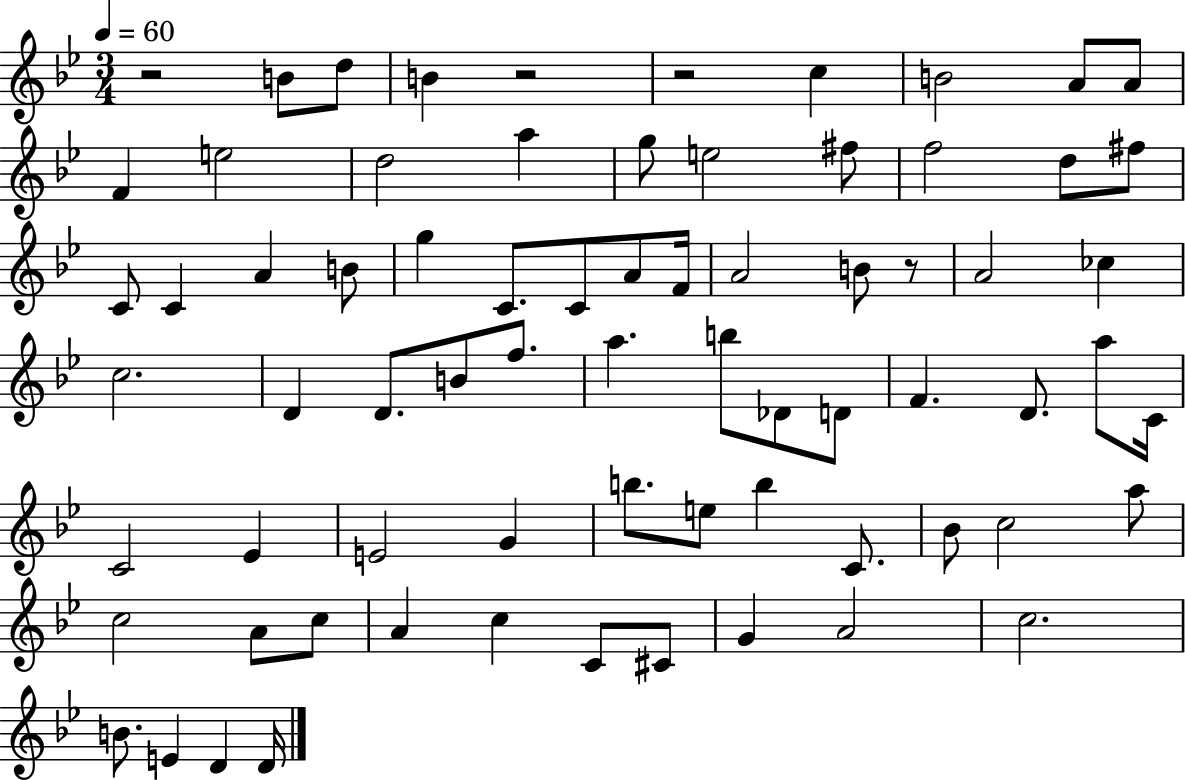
{
  \clef treble
  \numericTimeSignature
  \time 3/4
  \key bes \major
  \tempo 4 = 60
  r2 b'8 d''8 | b'4 r2 | r2 c''4 | b'2 a'8 a'8 | \break f'4 e''2 | d''2 a''4 | g''8 e''2 fis''8 | f''2 d''8 fis''8 | \break c'8 c'4 a'4 b'8 | g''4 c'8. c'8 a'8 f'16 | a'2 b'8 r8 | a'2 ces''4 | \break c''2. | d'4 d'8. b'8 f''8. | a''4. b''8 des'8 d'8 | f'4. d'8. a''8 c'16 | \break c'2 ees'4 | e'2 g'4 | b''8. e''8 b''4 c'8. | bes'8 c''2 a''8 | \break c''2 a'8 c''8 | a'4 c''4 c'8 cis'8 | g'4 a'2 | c''2. | \break b'8. e'4 d'4 d'16 | \bar "|."
}